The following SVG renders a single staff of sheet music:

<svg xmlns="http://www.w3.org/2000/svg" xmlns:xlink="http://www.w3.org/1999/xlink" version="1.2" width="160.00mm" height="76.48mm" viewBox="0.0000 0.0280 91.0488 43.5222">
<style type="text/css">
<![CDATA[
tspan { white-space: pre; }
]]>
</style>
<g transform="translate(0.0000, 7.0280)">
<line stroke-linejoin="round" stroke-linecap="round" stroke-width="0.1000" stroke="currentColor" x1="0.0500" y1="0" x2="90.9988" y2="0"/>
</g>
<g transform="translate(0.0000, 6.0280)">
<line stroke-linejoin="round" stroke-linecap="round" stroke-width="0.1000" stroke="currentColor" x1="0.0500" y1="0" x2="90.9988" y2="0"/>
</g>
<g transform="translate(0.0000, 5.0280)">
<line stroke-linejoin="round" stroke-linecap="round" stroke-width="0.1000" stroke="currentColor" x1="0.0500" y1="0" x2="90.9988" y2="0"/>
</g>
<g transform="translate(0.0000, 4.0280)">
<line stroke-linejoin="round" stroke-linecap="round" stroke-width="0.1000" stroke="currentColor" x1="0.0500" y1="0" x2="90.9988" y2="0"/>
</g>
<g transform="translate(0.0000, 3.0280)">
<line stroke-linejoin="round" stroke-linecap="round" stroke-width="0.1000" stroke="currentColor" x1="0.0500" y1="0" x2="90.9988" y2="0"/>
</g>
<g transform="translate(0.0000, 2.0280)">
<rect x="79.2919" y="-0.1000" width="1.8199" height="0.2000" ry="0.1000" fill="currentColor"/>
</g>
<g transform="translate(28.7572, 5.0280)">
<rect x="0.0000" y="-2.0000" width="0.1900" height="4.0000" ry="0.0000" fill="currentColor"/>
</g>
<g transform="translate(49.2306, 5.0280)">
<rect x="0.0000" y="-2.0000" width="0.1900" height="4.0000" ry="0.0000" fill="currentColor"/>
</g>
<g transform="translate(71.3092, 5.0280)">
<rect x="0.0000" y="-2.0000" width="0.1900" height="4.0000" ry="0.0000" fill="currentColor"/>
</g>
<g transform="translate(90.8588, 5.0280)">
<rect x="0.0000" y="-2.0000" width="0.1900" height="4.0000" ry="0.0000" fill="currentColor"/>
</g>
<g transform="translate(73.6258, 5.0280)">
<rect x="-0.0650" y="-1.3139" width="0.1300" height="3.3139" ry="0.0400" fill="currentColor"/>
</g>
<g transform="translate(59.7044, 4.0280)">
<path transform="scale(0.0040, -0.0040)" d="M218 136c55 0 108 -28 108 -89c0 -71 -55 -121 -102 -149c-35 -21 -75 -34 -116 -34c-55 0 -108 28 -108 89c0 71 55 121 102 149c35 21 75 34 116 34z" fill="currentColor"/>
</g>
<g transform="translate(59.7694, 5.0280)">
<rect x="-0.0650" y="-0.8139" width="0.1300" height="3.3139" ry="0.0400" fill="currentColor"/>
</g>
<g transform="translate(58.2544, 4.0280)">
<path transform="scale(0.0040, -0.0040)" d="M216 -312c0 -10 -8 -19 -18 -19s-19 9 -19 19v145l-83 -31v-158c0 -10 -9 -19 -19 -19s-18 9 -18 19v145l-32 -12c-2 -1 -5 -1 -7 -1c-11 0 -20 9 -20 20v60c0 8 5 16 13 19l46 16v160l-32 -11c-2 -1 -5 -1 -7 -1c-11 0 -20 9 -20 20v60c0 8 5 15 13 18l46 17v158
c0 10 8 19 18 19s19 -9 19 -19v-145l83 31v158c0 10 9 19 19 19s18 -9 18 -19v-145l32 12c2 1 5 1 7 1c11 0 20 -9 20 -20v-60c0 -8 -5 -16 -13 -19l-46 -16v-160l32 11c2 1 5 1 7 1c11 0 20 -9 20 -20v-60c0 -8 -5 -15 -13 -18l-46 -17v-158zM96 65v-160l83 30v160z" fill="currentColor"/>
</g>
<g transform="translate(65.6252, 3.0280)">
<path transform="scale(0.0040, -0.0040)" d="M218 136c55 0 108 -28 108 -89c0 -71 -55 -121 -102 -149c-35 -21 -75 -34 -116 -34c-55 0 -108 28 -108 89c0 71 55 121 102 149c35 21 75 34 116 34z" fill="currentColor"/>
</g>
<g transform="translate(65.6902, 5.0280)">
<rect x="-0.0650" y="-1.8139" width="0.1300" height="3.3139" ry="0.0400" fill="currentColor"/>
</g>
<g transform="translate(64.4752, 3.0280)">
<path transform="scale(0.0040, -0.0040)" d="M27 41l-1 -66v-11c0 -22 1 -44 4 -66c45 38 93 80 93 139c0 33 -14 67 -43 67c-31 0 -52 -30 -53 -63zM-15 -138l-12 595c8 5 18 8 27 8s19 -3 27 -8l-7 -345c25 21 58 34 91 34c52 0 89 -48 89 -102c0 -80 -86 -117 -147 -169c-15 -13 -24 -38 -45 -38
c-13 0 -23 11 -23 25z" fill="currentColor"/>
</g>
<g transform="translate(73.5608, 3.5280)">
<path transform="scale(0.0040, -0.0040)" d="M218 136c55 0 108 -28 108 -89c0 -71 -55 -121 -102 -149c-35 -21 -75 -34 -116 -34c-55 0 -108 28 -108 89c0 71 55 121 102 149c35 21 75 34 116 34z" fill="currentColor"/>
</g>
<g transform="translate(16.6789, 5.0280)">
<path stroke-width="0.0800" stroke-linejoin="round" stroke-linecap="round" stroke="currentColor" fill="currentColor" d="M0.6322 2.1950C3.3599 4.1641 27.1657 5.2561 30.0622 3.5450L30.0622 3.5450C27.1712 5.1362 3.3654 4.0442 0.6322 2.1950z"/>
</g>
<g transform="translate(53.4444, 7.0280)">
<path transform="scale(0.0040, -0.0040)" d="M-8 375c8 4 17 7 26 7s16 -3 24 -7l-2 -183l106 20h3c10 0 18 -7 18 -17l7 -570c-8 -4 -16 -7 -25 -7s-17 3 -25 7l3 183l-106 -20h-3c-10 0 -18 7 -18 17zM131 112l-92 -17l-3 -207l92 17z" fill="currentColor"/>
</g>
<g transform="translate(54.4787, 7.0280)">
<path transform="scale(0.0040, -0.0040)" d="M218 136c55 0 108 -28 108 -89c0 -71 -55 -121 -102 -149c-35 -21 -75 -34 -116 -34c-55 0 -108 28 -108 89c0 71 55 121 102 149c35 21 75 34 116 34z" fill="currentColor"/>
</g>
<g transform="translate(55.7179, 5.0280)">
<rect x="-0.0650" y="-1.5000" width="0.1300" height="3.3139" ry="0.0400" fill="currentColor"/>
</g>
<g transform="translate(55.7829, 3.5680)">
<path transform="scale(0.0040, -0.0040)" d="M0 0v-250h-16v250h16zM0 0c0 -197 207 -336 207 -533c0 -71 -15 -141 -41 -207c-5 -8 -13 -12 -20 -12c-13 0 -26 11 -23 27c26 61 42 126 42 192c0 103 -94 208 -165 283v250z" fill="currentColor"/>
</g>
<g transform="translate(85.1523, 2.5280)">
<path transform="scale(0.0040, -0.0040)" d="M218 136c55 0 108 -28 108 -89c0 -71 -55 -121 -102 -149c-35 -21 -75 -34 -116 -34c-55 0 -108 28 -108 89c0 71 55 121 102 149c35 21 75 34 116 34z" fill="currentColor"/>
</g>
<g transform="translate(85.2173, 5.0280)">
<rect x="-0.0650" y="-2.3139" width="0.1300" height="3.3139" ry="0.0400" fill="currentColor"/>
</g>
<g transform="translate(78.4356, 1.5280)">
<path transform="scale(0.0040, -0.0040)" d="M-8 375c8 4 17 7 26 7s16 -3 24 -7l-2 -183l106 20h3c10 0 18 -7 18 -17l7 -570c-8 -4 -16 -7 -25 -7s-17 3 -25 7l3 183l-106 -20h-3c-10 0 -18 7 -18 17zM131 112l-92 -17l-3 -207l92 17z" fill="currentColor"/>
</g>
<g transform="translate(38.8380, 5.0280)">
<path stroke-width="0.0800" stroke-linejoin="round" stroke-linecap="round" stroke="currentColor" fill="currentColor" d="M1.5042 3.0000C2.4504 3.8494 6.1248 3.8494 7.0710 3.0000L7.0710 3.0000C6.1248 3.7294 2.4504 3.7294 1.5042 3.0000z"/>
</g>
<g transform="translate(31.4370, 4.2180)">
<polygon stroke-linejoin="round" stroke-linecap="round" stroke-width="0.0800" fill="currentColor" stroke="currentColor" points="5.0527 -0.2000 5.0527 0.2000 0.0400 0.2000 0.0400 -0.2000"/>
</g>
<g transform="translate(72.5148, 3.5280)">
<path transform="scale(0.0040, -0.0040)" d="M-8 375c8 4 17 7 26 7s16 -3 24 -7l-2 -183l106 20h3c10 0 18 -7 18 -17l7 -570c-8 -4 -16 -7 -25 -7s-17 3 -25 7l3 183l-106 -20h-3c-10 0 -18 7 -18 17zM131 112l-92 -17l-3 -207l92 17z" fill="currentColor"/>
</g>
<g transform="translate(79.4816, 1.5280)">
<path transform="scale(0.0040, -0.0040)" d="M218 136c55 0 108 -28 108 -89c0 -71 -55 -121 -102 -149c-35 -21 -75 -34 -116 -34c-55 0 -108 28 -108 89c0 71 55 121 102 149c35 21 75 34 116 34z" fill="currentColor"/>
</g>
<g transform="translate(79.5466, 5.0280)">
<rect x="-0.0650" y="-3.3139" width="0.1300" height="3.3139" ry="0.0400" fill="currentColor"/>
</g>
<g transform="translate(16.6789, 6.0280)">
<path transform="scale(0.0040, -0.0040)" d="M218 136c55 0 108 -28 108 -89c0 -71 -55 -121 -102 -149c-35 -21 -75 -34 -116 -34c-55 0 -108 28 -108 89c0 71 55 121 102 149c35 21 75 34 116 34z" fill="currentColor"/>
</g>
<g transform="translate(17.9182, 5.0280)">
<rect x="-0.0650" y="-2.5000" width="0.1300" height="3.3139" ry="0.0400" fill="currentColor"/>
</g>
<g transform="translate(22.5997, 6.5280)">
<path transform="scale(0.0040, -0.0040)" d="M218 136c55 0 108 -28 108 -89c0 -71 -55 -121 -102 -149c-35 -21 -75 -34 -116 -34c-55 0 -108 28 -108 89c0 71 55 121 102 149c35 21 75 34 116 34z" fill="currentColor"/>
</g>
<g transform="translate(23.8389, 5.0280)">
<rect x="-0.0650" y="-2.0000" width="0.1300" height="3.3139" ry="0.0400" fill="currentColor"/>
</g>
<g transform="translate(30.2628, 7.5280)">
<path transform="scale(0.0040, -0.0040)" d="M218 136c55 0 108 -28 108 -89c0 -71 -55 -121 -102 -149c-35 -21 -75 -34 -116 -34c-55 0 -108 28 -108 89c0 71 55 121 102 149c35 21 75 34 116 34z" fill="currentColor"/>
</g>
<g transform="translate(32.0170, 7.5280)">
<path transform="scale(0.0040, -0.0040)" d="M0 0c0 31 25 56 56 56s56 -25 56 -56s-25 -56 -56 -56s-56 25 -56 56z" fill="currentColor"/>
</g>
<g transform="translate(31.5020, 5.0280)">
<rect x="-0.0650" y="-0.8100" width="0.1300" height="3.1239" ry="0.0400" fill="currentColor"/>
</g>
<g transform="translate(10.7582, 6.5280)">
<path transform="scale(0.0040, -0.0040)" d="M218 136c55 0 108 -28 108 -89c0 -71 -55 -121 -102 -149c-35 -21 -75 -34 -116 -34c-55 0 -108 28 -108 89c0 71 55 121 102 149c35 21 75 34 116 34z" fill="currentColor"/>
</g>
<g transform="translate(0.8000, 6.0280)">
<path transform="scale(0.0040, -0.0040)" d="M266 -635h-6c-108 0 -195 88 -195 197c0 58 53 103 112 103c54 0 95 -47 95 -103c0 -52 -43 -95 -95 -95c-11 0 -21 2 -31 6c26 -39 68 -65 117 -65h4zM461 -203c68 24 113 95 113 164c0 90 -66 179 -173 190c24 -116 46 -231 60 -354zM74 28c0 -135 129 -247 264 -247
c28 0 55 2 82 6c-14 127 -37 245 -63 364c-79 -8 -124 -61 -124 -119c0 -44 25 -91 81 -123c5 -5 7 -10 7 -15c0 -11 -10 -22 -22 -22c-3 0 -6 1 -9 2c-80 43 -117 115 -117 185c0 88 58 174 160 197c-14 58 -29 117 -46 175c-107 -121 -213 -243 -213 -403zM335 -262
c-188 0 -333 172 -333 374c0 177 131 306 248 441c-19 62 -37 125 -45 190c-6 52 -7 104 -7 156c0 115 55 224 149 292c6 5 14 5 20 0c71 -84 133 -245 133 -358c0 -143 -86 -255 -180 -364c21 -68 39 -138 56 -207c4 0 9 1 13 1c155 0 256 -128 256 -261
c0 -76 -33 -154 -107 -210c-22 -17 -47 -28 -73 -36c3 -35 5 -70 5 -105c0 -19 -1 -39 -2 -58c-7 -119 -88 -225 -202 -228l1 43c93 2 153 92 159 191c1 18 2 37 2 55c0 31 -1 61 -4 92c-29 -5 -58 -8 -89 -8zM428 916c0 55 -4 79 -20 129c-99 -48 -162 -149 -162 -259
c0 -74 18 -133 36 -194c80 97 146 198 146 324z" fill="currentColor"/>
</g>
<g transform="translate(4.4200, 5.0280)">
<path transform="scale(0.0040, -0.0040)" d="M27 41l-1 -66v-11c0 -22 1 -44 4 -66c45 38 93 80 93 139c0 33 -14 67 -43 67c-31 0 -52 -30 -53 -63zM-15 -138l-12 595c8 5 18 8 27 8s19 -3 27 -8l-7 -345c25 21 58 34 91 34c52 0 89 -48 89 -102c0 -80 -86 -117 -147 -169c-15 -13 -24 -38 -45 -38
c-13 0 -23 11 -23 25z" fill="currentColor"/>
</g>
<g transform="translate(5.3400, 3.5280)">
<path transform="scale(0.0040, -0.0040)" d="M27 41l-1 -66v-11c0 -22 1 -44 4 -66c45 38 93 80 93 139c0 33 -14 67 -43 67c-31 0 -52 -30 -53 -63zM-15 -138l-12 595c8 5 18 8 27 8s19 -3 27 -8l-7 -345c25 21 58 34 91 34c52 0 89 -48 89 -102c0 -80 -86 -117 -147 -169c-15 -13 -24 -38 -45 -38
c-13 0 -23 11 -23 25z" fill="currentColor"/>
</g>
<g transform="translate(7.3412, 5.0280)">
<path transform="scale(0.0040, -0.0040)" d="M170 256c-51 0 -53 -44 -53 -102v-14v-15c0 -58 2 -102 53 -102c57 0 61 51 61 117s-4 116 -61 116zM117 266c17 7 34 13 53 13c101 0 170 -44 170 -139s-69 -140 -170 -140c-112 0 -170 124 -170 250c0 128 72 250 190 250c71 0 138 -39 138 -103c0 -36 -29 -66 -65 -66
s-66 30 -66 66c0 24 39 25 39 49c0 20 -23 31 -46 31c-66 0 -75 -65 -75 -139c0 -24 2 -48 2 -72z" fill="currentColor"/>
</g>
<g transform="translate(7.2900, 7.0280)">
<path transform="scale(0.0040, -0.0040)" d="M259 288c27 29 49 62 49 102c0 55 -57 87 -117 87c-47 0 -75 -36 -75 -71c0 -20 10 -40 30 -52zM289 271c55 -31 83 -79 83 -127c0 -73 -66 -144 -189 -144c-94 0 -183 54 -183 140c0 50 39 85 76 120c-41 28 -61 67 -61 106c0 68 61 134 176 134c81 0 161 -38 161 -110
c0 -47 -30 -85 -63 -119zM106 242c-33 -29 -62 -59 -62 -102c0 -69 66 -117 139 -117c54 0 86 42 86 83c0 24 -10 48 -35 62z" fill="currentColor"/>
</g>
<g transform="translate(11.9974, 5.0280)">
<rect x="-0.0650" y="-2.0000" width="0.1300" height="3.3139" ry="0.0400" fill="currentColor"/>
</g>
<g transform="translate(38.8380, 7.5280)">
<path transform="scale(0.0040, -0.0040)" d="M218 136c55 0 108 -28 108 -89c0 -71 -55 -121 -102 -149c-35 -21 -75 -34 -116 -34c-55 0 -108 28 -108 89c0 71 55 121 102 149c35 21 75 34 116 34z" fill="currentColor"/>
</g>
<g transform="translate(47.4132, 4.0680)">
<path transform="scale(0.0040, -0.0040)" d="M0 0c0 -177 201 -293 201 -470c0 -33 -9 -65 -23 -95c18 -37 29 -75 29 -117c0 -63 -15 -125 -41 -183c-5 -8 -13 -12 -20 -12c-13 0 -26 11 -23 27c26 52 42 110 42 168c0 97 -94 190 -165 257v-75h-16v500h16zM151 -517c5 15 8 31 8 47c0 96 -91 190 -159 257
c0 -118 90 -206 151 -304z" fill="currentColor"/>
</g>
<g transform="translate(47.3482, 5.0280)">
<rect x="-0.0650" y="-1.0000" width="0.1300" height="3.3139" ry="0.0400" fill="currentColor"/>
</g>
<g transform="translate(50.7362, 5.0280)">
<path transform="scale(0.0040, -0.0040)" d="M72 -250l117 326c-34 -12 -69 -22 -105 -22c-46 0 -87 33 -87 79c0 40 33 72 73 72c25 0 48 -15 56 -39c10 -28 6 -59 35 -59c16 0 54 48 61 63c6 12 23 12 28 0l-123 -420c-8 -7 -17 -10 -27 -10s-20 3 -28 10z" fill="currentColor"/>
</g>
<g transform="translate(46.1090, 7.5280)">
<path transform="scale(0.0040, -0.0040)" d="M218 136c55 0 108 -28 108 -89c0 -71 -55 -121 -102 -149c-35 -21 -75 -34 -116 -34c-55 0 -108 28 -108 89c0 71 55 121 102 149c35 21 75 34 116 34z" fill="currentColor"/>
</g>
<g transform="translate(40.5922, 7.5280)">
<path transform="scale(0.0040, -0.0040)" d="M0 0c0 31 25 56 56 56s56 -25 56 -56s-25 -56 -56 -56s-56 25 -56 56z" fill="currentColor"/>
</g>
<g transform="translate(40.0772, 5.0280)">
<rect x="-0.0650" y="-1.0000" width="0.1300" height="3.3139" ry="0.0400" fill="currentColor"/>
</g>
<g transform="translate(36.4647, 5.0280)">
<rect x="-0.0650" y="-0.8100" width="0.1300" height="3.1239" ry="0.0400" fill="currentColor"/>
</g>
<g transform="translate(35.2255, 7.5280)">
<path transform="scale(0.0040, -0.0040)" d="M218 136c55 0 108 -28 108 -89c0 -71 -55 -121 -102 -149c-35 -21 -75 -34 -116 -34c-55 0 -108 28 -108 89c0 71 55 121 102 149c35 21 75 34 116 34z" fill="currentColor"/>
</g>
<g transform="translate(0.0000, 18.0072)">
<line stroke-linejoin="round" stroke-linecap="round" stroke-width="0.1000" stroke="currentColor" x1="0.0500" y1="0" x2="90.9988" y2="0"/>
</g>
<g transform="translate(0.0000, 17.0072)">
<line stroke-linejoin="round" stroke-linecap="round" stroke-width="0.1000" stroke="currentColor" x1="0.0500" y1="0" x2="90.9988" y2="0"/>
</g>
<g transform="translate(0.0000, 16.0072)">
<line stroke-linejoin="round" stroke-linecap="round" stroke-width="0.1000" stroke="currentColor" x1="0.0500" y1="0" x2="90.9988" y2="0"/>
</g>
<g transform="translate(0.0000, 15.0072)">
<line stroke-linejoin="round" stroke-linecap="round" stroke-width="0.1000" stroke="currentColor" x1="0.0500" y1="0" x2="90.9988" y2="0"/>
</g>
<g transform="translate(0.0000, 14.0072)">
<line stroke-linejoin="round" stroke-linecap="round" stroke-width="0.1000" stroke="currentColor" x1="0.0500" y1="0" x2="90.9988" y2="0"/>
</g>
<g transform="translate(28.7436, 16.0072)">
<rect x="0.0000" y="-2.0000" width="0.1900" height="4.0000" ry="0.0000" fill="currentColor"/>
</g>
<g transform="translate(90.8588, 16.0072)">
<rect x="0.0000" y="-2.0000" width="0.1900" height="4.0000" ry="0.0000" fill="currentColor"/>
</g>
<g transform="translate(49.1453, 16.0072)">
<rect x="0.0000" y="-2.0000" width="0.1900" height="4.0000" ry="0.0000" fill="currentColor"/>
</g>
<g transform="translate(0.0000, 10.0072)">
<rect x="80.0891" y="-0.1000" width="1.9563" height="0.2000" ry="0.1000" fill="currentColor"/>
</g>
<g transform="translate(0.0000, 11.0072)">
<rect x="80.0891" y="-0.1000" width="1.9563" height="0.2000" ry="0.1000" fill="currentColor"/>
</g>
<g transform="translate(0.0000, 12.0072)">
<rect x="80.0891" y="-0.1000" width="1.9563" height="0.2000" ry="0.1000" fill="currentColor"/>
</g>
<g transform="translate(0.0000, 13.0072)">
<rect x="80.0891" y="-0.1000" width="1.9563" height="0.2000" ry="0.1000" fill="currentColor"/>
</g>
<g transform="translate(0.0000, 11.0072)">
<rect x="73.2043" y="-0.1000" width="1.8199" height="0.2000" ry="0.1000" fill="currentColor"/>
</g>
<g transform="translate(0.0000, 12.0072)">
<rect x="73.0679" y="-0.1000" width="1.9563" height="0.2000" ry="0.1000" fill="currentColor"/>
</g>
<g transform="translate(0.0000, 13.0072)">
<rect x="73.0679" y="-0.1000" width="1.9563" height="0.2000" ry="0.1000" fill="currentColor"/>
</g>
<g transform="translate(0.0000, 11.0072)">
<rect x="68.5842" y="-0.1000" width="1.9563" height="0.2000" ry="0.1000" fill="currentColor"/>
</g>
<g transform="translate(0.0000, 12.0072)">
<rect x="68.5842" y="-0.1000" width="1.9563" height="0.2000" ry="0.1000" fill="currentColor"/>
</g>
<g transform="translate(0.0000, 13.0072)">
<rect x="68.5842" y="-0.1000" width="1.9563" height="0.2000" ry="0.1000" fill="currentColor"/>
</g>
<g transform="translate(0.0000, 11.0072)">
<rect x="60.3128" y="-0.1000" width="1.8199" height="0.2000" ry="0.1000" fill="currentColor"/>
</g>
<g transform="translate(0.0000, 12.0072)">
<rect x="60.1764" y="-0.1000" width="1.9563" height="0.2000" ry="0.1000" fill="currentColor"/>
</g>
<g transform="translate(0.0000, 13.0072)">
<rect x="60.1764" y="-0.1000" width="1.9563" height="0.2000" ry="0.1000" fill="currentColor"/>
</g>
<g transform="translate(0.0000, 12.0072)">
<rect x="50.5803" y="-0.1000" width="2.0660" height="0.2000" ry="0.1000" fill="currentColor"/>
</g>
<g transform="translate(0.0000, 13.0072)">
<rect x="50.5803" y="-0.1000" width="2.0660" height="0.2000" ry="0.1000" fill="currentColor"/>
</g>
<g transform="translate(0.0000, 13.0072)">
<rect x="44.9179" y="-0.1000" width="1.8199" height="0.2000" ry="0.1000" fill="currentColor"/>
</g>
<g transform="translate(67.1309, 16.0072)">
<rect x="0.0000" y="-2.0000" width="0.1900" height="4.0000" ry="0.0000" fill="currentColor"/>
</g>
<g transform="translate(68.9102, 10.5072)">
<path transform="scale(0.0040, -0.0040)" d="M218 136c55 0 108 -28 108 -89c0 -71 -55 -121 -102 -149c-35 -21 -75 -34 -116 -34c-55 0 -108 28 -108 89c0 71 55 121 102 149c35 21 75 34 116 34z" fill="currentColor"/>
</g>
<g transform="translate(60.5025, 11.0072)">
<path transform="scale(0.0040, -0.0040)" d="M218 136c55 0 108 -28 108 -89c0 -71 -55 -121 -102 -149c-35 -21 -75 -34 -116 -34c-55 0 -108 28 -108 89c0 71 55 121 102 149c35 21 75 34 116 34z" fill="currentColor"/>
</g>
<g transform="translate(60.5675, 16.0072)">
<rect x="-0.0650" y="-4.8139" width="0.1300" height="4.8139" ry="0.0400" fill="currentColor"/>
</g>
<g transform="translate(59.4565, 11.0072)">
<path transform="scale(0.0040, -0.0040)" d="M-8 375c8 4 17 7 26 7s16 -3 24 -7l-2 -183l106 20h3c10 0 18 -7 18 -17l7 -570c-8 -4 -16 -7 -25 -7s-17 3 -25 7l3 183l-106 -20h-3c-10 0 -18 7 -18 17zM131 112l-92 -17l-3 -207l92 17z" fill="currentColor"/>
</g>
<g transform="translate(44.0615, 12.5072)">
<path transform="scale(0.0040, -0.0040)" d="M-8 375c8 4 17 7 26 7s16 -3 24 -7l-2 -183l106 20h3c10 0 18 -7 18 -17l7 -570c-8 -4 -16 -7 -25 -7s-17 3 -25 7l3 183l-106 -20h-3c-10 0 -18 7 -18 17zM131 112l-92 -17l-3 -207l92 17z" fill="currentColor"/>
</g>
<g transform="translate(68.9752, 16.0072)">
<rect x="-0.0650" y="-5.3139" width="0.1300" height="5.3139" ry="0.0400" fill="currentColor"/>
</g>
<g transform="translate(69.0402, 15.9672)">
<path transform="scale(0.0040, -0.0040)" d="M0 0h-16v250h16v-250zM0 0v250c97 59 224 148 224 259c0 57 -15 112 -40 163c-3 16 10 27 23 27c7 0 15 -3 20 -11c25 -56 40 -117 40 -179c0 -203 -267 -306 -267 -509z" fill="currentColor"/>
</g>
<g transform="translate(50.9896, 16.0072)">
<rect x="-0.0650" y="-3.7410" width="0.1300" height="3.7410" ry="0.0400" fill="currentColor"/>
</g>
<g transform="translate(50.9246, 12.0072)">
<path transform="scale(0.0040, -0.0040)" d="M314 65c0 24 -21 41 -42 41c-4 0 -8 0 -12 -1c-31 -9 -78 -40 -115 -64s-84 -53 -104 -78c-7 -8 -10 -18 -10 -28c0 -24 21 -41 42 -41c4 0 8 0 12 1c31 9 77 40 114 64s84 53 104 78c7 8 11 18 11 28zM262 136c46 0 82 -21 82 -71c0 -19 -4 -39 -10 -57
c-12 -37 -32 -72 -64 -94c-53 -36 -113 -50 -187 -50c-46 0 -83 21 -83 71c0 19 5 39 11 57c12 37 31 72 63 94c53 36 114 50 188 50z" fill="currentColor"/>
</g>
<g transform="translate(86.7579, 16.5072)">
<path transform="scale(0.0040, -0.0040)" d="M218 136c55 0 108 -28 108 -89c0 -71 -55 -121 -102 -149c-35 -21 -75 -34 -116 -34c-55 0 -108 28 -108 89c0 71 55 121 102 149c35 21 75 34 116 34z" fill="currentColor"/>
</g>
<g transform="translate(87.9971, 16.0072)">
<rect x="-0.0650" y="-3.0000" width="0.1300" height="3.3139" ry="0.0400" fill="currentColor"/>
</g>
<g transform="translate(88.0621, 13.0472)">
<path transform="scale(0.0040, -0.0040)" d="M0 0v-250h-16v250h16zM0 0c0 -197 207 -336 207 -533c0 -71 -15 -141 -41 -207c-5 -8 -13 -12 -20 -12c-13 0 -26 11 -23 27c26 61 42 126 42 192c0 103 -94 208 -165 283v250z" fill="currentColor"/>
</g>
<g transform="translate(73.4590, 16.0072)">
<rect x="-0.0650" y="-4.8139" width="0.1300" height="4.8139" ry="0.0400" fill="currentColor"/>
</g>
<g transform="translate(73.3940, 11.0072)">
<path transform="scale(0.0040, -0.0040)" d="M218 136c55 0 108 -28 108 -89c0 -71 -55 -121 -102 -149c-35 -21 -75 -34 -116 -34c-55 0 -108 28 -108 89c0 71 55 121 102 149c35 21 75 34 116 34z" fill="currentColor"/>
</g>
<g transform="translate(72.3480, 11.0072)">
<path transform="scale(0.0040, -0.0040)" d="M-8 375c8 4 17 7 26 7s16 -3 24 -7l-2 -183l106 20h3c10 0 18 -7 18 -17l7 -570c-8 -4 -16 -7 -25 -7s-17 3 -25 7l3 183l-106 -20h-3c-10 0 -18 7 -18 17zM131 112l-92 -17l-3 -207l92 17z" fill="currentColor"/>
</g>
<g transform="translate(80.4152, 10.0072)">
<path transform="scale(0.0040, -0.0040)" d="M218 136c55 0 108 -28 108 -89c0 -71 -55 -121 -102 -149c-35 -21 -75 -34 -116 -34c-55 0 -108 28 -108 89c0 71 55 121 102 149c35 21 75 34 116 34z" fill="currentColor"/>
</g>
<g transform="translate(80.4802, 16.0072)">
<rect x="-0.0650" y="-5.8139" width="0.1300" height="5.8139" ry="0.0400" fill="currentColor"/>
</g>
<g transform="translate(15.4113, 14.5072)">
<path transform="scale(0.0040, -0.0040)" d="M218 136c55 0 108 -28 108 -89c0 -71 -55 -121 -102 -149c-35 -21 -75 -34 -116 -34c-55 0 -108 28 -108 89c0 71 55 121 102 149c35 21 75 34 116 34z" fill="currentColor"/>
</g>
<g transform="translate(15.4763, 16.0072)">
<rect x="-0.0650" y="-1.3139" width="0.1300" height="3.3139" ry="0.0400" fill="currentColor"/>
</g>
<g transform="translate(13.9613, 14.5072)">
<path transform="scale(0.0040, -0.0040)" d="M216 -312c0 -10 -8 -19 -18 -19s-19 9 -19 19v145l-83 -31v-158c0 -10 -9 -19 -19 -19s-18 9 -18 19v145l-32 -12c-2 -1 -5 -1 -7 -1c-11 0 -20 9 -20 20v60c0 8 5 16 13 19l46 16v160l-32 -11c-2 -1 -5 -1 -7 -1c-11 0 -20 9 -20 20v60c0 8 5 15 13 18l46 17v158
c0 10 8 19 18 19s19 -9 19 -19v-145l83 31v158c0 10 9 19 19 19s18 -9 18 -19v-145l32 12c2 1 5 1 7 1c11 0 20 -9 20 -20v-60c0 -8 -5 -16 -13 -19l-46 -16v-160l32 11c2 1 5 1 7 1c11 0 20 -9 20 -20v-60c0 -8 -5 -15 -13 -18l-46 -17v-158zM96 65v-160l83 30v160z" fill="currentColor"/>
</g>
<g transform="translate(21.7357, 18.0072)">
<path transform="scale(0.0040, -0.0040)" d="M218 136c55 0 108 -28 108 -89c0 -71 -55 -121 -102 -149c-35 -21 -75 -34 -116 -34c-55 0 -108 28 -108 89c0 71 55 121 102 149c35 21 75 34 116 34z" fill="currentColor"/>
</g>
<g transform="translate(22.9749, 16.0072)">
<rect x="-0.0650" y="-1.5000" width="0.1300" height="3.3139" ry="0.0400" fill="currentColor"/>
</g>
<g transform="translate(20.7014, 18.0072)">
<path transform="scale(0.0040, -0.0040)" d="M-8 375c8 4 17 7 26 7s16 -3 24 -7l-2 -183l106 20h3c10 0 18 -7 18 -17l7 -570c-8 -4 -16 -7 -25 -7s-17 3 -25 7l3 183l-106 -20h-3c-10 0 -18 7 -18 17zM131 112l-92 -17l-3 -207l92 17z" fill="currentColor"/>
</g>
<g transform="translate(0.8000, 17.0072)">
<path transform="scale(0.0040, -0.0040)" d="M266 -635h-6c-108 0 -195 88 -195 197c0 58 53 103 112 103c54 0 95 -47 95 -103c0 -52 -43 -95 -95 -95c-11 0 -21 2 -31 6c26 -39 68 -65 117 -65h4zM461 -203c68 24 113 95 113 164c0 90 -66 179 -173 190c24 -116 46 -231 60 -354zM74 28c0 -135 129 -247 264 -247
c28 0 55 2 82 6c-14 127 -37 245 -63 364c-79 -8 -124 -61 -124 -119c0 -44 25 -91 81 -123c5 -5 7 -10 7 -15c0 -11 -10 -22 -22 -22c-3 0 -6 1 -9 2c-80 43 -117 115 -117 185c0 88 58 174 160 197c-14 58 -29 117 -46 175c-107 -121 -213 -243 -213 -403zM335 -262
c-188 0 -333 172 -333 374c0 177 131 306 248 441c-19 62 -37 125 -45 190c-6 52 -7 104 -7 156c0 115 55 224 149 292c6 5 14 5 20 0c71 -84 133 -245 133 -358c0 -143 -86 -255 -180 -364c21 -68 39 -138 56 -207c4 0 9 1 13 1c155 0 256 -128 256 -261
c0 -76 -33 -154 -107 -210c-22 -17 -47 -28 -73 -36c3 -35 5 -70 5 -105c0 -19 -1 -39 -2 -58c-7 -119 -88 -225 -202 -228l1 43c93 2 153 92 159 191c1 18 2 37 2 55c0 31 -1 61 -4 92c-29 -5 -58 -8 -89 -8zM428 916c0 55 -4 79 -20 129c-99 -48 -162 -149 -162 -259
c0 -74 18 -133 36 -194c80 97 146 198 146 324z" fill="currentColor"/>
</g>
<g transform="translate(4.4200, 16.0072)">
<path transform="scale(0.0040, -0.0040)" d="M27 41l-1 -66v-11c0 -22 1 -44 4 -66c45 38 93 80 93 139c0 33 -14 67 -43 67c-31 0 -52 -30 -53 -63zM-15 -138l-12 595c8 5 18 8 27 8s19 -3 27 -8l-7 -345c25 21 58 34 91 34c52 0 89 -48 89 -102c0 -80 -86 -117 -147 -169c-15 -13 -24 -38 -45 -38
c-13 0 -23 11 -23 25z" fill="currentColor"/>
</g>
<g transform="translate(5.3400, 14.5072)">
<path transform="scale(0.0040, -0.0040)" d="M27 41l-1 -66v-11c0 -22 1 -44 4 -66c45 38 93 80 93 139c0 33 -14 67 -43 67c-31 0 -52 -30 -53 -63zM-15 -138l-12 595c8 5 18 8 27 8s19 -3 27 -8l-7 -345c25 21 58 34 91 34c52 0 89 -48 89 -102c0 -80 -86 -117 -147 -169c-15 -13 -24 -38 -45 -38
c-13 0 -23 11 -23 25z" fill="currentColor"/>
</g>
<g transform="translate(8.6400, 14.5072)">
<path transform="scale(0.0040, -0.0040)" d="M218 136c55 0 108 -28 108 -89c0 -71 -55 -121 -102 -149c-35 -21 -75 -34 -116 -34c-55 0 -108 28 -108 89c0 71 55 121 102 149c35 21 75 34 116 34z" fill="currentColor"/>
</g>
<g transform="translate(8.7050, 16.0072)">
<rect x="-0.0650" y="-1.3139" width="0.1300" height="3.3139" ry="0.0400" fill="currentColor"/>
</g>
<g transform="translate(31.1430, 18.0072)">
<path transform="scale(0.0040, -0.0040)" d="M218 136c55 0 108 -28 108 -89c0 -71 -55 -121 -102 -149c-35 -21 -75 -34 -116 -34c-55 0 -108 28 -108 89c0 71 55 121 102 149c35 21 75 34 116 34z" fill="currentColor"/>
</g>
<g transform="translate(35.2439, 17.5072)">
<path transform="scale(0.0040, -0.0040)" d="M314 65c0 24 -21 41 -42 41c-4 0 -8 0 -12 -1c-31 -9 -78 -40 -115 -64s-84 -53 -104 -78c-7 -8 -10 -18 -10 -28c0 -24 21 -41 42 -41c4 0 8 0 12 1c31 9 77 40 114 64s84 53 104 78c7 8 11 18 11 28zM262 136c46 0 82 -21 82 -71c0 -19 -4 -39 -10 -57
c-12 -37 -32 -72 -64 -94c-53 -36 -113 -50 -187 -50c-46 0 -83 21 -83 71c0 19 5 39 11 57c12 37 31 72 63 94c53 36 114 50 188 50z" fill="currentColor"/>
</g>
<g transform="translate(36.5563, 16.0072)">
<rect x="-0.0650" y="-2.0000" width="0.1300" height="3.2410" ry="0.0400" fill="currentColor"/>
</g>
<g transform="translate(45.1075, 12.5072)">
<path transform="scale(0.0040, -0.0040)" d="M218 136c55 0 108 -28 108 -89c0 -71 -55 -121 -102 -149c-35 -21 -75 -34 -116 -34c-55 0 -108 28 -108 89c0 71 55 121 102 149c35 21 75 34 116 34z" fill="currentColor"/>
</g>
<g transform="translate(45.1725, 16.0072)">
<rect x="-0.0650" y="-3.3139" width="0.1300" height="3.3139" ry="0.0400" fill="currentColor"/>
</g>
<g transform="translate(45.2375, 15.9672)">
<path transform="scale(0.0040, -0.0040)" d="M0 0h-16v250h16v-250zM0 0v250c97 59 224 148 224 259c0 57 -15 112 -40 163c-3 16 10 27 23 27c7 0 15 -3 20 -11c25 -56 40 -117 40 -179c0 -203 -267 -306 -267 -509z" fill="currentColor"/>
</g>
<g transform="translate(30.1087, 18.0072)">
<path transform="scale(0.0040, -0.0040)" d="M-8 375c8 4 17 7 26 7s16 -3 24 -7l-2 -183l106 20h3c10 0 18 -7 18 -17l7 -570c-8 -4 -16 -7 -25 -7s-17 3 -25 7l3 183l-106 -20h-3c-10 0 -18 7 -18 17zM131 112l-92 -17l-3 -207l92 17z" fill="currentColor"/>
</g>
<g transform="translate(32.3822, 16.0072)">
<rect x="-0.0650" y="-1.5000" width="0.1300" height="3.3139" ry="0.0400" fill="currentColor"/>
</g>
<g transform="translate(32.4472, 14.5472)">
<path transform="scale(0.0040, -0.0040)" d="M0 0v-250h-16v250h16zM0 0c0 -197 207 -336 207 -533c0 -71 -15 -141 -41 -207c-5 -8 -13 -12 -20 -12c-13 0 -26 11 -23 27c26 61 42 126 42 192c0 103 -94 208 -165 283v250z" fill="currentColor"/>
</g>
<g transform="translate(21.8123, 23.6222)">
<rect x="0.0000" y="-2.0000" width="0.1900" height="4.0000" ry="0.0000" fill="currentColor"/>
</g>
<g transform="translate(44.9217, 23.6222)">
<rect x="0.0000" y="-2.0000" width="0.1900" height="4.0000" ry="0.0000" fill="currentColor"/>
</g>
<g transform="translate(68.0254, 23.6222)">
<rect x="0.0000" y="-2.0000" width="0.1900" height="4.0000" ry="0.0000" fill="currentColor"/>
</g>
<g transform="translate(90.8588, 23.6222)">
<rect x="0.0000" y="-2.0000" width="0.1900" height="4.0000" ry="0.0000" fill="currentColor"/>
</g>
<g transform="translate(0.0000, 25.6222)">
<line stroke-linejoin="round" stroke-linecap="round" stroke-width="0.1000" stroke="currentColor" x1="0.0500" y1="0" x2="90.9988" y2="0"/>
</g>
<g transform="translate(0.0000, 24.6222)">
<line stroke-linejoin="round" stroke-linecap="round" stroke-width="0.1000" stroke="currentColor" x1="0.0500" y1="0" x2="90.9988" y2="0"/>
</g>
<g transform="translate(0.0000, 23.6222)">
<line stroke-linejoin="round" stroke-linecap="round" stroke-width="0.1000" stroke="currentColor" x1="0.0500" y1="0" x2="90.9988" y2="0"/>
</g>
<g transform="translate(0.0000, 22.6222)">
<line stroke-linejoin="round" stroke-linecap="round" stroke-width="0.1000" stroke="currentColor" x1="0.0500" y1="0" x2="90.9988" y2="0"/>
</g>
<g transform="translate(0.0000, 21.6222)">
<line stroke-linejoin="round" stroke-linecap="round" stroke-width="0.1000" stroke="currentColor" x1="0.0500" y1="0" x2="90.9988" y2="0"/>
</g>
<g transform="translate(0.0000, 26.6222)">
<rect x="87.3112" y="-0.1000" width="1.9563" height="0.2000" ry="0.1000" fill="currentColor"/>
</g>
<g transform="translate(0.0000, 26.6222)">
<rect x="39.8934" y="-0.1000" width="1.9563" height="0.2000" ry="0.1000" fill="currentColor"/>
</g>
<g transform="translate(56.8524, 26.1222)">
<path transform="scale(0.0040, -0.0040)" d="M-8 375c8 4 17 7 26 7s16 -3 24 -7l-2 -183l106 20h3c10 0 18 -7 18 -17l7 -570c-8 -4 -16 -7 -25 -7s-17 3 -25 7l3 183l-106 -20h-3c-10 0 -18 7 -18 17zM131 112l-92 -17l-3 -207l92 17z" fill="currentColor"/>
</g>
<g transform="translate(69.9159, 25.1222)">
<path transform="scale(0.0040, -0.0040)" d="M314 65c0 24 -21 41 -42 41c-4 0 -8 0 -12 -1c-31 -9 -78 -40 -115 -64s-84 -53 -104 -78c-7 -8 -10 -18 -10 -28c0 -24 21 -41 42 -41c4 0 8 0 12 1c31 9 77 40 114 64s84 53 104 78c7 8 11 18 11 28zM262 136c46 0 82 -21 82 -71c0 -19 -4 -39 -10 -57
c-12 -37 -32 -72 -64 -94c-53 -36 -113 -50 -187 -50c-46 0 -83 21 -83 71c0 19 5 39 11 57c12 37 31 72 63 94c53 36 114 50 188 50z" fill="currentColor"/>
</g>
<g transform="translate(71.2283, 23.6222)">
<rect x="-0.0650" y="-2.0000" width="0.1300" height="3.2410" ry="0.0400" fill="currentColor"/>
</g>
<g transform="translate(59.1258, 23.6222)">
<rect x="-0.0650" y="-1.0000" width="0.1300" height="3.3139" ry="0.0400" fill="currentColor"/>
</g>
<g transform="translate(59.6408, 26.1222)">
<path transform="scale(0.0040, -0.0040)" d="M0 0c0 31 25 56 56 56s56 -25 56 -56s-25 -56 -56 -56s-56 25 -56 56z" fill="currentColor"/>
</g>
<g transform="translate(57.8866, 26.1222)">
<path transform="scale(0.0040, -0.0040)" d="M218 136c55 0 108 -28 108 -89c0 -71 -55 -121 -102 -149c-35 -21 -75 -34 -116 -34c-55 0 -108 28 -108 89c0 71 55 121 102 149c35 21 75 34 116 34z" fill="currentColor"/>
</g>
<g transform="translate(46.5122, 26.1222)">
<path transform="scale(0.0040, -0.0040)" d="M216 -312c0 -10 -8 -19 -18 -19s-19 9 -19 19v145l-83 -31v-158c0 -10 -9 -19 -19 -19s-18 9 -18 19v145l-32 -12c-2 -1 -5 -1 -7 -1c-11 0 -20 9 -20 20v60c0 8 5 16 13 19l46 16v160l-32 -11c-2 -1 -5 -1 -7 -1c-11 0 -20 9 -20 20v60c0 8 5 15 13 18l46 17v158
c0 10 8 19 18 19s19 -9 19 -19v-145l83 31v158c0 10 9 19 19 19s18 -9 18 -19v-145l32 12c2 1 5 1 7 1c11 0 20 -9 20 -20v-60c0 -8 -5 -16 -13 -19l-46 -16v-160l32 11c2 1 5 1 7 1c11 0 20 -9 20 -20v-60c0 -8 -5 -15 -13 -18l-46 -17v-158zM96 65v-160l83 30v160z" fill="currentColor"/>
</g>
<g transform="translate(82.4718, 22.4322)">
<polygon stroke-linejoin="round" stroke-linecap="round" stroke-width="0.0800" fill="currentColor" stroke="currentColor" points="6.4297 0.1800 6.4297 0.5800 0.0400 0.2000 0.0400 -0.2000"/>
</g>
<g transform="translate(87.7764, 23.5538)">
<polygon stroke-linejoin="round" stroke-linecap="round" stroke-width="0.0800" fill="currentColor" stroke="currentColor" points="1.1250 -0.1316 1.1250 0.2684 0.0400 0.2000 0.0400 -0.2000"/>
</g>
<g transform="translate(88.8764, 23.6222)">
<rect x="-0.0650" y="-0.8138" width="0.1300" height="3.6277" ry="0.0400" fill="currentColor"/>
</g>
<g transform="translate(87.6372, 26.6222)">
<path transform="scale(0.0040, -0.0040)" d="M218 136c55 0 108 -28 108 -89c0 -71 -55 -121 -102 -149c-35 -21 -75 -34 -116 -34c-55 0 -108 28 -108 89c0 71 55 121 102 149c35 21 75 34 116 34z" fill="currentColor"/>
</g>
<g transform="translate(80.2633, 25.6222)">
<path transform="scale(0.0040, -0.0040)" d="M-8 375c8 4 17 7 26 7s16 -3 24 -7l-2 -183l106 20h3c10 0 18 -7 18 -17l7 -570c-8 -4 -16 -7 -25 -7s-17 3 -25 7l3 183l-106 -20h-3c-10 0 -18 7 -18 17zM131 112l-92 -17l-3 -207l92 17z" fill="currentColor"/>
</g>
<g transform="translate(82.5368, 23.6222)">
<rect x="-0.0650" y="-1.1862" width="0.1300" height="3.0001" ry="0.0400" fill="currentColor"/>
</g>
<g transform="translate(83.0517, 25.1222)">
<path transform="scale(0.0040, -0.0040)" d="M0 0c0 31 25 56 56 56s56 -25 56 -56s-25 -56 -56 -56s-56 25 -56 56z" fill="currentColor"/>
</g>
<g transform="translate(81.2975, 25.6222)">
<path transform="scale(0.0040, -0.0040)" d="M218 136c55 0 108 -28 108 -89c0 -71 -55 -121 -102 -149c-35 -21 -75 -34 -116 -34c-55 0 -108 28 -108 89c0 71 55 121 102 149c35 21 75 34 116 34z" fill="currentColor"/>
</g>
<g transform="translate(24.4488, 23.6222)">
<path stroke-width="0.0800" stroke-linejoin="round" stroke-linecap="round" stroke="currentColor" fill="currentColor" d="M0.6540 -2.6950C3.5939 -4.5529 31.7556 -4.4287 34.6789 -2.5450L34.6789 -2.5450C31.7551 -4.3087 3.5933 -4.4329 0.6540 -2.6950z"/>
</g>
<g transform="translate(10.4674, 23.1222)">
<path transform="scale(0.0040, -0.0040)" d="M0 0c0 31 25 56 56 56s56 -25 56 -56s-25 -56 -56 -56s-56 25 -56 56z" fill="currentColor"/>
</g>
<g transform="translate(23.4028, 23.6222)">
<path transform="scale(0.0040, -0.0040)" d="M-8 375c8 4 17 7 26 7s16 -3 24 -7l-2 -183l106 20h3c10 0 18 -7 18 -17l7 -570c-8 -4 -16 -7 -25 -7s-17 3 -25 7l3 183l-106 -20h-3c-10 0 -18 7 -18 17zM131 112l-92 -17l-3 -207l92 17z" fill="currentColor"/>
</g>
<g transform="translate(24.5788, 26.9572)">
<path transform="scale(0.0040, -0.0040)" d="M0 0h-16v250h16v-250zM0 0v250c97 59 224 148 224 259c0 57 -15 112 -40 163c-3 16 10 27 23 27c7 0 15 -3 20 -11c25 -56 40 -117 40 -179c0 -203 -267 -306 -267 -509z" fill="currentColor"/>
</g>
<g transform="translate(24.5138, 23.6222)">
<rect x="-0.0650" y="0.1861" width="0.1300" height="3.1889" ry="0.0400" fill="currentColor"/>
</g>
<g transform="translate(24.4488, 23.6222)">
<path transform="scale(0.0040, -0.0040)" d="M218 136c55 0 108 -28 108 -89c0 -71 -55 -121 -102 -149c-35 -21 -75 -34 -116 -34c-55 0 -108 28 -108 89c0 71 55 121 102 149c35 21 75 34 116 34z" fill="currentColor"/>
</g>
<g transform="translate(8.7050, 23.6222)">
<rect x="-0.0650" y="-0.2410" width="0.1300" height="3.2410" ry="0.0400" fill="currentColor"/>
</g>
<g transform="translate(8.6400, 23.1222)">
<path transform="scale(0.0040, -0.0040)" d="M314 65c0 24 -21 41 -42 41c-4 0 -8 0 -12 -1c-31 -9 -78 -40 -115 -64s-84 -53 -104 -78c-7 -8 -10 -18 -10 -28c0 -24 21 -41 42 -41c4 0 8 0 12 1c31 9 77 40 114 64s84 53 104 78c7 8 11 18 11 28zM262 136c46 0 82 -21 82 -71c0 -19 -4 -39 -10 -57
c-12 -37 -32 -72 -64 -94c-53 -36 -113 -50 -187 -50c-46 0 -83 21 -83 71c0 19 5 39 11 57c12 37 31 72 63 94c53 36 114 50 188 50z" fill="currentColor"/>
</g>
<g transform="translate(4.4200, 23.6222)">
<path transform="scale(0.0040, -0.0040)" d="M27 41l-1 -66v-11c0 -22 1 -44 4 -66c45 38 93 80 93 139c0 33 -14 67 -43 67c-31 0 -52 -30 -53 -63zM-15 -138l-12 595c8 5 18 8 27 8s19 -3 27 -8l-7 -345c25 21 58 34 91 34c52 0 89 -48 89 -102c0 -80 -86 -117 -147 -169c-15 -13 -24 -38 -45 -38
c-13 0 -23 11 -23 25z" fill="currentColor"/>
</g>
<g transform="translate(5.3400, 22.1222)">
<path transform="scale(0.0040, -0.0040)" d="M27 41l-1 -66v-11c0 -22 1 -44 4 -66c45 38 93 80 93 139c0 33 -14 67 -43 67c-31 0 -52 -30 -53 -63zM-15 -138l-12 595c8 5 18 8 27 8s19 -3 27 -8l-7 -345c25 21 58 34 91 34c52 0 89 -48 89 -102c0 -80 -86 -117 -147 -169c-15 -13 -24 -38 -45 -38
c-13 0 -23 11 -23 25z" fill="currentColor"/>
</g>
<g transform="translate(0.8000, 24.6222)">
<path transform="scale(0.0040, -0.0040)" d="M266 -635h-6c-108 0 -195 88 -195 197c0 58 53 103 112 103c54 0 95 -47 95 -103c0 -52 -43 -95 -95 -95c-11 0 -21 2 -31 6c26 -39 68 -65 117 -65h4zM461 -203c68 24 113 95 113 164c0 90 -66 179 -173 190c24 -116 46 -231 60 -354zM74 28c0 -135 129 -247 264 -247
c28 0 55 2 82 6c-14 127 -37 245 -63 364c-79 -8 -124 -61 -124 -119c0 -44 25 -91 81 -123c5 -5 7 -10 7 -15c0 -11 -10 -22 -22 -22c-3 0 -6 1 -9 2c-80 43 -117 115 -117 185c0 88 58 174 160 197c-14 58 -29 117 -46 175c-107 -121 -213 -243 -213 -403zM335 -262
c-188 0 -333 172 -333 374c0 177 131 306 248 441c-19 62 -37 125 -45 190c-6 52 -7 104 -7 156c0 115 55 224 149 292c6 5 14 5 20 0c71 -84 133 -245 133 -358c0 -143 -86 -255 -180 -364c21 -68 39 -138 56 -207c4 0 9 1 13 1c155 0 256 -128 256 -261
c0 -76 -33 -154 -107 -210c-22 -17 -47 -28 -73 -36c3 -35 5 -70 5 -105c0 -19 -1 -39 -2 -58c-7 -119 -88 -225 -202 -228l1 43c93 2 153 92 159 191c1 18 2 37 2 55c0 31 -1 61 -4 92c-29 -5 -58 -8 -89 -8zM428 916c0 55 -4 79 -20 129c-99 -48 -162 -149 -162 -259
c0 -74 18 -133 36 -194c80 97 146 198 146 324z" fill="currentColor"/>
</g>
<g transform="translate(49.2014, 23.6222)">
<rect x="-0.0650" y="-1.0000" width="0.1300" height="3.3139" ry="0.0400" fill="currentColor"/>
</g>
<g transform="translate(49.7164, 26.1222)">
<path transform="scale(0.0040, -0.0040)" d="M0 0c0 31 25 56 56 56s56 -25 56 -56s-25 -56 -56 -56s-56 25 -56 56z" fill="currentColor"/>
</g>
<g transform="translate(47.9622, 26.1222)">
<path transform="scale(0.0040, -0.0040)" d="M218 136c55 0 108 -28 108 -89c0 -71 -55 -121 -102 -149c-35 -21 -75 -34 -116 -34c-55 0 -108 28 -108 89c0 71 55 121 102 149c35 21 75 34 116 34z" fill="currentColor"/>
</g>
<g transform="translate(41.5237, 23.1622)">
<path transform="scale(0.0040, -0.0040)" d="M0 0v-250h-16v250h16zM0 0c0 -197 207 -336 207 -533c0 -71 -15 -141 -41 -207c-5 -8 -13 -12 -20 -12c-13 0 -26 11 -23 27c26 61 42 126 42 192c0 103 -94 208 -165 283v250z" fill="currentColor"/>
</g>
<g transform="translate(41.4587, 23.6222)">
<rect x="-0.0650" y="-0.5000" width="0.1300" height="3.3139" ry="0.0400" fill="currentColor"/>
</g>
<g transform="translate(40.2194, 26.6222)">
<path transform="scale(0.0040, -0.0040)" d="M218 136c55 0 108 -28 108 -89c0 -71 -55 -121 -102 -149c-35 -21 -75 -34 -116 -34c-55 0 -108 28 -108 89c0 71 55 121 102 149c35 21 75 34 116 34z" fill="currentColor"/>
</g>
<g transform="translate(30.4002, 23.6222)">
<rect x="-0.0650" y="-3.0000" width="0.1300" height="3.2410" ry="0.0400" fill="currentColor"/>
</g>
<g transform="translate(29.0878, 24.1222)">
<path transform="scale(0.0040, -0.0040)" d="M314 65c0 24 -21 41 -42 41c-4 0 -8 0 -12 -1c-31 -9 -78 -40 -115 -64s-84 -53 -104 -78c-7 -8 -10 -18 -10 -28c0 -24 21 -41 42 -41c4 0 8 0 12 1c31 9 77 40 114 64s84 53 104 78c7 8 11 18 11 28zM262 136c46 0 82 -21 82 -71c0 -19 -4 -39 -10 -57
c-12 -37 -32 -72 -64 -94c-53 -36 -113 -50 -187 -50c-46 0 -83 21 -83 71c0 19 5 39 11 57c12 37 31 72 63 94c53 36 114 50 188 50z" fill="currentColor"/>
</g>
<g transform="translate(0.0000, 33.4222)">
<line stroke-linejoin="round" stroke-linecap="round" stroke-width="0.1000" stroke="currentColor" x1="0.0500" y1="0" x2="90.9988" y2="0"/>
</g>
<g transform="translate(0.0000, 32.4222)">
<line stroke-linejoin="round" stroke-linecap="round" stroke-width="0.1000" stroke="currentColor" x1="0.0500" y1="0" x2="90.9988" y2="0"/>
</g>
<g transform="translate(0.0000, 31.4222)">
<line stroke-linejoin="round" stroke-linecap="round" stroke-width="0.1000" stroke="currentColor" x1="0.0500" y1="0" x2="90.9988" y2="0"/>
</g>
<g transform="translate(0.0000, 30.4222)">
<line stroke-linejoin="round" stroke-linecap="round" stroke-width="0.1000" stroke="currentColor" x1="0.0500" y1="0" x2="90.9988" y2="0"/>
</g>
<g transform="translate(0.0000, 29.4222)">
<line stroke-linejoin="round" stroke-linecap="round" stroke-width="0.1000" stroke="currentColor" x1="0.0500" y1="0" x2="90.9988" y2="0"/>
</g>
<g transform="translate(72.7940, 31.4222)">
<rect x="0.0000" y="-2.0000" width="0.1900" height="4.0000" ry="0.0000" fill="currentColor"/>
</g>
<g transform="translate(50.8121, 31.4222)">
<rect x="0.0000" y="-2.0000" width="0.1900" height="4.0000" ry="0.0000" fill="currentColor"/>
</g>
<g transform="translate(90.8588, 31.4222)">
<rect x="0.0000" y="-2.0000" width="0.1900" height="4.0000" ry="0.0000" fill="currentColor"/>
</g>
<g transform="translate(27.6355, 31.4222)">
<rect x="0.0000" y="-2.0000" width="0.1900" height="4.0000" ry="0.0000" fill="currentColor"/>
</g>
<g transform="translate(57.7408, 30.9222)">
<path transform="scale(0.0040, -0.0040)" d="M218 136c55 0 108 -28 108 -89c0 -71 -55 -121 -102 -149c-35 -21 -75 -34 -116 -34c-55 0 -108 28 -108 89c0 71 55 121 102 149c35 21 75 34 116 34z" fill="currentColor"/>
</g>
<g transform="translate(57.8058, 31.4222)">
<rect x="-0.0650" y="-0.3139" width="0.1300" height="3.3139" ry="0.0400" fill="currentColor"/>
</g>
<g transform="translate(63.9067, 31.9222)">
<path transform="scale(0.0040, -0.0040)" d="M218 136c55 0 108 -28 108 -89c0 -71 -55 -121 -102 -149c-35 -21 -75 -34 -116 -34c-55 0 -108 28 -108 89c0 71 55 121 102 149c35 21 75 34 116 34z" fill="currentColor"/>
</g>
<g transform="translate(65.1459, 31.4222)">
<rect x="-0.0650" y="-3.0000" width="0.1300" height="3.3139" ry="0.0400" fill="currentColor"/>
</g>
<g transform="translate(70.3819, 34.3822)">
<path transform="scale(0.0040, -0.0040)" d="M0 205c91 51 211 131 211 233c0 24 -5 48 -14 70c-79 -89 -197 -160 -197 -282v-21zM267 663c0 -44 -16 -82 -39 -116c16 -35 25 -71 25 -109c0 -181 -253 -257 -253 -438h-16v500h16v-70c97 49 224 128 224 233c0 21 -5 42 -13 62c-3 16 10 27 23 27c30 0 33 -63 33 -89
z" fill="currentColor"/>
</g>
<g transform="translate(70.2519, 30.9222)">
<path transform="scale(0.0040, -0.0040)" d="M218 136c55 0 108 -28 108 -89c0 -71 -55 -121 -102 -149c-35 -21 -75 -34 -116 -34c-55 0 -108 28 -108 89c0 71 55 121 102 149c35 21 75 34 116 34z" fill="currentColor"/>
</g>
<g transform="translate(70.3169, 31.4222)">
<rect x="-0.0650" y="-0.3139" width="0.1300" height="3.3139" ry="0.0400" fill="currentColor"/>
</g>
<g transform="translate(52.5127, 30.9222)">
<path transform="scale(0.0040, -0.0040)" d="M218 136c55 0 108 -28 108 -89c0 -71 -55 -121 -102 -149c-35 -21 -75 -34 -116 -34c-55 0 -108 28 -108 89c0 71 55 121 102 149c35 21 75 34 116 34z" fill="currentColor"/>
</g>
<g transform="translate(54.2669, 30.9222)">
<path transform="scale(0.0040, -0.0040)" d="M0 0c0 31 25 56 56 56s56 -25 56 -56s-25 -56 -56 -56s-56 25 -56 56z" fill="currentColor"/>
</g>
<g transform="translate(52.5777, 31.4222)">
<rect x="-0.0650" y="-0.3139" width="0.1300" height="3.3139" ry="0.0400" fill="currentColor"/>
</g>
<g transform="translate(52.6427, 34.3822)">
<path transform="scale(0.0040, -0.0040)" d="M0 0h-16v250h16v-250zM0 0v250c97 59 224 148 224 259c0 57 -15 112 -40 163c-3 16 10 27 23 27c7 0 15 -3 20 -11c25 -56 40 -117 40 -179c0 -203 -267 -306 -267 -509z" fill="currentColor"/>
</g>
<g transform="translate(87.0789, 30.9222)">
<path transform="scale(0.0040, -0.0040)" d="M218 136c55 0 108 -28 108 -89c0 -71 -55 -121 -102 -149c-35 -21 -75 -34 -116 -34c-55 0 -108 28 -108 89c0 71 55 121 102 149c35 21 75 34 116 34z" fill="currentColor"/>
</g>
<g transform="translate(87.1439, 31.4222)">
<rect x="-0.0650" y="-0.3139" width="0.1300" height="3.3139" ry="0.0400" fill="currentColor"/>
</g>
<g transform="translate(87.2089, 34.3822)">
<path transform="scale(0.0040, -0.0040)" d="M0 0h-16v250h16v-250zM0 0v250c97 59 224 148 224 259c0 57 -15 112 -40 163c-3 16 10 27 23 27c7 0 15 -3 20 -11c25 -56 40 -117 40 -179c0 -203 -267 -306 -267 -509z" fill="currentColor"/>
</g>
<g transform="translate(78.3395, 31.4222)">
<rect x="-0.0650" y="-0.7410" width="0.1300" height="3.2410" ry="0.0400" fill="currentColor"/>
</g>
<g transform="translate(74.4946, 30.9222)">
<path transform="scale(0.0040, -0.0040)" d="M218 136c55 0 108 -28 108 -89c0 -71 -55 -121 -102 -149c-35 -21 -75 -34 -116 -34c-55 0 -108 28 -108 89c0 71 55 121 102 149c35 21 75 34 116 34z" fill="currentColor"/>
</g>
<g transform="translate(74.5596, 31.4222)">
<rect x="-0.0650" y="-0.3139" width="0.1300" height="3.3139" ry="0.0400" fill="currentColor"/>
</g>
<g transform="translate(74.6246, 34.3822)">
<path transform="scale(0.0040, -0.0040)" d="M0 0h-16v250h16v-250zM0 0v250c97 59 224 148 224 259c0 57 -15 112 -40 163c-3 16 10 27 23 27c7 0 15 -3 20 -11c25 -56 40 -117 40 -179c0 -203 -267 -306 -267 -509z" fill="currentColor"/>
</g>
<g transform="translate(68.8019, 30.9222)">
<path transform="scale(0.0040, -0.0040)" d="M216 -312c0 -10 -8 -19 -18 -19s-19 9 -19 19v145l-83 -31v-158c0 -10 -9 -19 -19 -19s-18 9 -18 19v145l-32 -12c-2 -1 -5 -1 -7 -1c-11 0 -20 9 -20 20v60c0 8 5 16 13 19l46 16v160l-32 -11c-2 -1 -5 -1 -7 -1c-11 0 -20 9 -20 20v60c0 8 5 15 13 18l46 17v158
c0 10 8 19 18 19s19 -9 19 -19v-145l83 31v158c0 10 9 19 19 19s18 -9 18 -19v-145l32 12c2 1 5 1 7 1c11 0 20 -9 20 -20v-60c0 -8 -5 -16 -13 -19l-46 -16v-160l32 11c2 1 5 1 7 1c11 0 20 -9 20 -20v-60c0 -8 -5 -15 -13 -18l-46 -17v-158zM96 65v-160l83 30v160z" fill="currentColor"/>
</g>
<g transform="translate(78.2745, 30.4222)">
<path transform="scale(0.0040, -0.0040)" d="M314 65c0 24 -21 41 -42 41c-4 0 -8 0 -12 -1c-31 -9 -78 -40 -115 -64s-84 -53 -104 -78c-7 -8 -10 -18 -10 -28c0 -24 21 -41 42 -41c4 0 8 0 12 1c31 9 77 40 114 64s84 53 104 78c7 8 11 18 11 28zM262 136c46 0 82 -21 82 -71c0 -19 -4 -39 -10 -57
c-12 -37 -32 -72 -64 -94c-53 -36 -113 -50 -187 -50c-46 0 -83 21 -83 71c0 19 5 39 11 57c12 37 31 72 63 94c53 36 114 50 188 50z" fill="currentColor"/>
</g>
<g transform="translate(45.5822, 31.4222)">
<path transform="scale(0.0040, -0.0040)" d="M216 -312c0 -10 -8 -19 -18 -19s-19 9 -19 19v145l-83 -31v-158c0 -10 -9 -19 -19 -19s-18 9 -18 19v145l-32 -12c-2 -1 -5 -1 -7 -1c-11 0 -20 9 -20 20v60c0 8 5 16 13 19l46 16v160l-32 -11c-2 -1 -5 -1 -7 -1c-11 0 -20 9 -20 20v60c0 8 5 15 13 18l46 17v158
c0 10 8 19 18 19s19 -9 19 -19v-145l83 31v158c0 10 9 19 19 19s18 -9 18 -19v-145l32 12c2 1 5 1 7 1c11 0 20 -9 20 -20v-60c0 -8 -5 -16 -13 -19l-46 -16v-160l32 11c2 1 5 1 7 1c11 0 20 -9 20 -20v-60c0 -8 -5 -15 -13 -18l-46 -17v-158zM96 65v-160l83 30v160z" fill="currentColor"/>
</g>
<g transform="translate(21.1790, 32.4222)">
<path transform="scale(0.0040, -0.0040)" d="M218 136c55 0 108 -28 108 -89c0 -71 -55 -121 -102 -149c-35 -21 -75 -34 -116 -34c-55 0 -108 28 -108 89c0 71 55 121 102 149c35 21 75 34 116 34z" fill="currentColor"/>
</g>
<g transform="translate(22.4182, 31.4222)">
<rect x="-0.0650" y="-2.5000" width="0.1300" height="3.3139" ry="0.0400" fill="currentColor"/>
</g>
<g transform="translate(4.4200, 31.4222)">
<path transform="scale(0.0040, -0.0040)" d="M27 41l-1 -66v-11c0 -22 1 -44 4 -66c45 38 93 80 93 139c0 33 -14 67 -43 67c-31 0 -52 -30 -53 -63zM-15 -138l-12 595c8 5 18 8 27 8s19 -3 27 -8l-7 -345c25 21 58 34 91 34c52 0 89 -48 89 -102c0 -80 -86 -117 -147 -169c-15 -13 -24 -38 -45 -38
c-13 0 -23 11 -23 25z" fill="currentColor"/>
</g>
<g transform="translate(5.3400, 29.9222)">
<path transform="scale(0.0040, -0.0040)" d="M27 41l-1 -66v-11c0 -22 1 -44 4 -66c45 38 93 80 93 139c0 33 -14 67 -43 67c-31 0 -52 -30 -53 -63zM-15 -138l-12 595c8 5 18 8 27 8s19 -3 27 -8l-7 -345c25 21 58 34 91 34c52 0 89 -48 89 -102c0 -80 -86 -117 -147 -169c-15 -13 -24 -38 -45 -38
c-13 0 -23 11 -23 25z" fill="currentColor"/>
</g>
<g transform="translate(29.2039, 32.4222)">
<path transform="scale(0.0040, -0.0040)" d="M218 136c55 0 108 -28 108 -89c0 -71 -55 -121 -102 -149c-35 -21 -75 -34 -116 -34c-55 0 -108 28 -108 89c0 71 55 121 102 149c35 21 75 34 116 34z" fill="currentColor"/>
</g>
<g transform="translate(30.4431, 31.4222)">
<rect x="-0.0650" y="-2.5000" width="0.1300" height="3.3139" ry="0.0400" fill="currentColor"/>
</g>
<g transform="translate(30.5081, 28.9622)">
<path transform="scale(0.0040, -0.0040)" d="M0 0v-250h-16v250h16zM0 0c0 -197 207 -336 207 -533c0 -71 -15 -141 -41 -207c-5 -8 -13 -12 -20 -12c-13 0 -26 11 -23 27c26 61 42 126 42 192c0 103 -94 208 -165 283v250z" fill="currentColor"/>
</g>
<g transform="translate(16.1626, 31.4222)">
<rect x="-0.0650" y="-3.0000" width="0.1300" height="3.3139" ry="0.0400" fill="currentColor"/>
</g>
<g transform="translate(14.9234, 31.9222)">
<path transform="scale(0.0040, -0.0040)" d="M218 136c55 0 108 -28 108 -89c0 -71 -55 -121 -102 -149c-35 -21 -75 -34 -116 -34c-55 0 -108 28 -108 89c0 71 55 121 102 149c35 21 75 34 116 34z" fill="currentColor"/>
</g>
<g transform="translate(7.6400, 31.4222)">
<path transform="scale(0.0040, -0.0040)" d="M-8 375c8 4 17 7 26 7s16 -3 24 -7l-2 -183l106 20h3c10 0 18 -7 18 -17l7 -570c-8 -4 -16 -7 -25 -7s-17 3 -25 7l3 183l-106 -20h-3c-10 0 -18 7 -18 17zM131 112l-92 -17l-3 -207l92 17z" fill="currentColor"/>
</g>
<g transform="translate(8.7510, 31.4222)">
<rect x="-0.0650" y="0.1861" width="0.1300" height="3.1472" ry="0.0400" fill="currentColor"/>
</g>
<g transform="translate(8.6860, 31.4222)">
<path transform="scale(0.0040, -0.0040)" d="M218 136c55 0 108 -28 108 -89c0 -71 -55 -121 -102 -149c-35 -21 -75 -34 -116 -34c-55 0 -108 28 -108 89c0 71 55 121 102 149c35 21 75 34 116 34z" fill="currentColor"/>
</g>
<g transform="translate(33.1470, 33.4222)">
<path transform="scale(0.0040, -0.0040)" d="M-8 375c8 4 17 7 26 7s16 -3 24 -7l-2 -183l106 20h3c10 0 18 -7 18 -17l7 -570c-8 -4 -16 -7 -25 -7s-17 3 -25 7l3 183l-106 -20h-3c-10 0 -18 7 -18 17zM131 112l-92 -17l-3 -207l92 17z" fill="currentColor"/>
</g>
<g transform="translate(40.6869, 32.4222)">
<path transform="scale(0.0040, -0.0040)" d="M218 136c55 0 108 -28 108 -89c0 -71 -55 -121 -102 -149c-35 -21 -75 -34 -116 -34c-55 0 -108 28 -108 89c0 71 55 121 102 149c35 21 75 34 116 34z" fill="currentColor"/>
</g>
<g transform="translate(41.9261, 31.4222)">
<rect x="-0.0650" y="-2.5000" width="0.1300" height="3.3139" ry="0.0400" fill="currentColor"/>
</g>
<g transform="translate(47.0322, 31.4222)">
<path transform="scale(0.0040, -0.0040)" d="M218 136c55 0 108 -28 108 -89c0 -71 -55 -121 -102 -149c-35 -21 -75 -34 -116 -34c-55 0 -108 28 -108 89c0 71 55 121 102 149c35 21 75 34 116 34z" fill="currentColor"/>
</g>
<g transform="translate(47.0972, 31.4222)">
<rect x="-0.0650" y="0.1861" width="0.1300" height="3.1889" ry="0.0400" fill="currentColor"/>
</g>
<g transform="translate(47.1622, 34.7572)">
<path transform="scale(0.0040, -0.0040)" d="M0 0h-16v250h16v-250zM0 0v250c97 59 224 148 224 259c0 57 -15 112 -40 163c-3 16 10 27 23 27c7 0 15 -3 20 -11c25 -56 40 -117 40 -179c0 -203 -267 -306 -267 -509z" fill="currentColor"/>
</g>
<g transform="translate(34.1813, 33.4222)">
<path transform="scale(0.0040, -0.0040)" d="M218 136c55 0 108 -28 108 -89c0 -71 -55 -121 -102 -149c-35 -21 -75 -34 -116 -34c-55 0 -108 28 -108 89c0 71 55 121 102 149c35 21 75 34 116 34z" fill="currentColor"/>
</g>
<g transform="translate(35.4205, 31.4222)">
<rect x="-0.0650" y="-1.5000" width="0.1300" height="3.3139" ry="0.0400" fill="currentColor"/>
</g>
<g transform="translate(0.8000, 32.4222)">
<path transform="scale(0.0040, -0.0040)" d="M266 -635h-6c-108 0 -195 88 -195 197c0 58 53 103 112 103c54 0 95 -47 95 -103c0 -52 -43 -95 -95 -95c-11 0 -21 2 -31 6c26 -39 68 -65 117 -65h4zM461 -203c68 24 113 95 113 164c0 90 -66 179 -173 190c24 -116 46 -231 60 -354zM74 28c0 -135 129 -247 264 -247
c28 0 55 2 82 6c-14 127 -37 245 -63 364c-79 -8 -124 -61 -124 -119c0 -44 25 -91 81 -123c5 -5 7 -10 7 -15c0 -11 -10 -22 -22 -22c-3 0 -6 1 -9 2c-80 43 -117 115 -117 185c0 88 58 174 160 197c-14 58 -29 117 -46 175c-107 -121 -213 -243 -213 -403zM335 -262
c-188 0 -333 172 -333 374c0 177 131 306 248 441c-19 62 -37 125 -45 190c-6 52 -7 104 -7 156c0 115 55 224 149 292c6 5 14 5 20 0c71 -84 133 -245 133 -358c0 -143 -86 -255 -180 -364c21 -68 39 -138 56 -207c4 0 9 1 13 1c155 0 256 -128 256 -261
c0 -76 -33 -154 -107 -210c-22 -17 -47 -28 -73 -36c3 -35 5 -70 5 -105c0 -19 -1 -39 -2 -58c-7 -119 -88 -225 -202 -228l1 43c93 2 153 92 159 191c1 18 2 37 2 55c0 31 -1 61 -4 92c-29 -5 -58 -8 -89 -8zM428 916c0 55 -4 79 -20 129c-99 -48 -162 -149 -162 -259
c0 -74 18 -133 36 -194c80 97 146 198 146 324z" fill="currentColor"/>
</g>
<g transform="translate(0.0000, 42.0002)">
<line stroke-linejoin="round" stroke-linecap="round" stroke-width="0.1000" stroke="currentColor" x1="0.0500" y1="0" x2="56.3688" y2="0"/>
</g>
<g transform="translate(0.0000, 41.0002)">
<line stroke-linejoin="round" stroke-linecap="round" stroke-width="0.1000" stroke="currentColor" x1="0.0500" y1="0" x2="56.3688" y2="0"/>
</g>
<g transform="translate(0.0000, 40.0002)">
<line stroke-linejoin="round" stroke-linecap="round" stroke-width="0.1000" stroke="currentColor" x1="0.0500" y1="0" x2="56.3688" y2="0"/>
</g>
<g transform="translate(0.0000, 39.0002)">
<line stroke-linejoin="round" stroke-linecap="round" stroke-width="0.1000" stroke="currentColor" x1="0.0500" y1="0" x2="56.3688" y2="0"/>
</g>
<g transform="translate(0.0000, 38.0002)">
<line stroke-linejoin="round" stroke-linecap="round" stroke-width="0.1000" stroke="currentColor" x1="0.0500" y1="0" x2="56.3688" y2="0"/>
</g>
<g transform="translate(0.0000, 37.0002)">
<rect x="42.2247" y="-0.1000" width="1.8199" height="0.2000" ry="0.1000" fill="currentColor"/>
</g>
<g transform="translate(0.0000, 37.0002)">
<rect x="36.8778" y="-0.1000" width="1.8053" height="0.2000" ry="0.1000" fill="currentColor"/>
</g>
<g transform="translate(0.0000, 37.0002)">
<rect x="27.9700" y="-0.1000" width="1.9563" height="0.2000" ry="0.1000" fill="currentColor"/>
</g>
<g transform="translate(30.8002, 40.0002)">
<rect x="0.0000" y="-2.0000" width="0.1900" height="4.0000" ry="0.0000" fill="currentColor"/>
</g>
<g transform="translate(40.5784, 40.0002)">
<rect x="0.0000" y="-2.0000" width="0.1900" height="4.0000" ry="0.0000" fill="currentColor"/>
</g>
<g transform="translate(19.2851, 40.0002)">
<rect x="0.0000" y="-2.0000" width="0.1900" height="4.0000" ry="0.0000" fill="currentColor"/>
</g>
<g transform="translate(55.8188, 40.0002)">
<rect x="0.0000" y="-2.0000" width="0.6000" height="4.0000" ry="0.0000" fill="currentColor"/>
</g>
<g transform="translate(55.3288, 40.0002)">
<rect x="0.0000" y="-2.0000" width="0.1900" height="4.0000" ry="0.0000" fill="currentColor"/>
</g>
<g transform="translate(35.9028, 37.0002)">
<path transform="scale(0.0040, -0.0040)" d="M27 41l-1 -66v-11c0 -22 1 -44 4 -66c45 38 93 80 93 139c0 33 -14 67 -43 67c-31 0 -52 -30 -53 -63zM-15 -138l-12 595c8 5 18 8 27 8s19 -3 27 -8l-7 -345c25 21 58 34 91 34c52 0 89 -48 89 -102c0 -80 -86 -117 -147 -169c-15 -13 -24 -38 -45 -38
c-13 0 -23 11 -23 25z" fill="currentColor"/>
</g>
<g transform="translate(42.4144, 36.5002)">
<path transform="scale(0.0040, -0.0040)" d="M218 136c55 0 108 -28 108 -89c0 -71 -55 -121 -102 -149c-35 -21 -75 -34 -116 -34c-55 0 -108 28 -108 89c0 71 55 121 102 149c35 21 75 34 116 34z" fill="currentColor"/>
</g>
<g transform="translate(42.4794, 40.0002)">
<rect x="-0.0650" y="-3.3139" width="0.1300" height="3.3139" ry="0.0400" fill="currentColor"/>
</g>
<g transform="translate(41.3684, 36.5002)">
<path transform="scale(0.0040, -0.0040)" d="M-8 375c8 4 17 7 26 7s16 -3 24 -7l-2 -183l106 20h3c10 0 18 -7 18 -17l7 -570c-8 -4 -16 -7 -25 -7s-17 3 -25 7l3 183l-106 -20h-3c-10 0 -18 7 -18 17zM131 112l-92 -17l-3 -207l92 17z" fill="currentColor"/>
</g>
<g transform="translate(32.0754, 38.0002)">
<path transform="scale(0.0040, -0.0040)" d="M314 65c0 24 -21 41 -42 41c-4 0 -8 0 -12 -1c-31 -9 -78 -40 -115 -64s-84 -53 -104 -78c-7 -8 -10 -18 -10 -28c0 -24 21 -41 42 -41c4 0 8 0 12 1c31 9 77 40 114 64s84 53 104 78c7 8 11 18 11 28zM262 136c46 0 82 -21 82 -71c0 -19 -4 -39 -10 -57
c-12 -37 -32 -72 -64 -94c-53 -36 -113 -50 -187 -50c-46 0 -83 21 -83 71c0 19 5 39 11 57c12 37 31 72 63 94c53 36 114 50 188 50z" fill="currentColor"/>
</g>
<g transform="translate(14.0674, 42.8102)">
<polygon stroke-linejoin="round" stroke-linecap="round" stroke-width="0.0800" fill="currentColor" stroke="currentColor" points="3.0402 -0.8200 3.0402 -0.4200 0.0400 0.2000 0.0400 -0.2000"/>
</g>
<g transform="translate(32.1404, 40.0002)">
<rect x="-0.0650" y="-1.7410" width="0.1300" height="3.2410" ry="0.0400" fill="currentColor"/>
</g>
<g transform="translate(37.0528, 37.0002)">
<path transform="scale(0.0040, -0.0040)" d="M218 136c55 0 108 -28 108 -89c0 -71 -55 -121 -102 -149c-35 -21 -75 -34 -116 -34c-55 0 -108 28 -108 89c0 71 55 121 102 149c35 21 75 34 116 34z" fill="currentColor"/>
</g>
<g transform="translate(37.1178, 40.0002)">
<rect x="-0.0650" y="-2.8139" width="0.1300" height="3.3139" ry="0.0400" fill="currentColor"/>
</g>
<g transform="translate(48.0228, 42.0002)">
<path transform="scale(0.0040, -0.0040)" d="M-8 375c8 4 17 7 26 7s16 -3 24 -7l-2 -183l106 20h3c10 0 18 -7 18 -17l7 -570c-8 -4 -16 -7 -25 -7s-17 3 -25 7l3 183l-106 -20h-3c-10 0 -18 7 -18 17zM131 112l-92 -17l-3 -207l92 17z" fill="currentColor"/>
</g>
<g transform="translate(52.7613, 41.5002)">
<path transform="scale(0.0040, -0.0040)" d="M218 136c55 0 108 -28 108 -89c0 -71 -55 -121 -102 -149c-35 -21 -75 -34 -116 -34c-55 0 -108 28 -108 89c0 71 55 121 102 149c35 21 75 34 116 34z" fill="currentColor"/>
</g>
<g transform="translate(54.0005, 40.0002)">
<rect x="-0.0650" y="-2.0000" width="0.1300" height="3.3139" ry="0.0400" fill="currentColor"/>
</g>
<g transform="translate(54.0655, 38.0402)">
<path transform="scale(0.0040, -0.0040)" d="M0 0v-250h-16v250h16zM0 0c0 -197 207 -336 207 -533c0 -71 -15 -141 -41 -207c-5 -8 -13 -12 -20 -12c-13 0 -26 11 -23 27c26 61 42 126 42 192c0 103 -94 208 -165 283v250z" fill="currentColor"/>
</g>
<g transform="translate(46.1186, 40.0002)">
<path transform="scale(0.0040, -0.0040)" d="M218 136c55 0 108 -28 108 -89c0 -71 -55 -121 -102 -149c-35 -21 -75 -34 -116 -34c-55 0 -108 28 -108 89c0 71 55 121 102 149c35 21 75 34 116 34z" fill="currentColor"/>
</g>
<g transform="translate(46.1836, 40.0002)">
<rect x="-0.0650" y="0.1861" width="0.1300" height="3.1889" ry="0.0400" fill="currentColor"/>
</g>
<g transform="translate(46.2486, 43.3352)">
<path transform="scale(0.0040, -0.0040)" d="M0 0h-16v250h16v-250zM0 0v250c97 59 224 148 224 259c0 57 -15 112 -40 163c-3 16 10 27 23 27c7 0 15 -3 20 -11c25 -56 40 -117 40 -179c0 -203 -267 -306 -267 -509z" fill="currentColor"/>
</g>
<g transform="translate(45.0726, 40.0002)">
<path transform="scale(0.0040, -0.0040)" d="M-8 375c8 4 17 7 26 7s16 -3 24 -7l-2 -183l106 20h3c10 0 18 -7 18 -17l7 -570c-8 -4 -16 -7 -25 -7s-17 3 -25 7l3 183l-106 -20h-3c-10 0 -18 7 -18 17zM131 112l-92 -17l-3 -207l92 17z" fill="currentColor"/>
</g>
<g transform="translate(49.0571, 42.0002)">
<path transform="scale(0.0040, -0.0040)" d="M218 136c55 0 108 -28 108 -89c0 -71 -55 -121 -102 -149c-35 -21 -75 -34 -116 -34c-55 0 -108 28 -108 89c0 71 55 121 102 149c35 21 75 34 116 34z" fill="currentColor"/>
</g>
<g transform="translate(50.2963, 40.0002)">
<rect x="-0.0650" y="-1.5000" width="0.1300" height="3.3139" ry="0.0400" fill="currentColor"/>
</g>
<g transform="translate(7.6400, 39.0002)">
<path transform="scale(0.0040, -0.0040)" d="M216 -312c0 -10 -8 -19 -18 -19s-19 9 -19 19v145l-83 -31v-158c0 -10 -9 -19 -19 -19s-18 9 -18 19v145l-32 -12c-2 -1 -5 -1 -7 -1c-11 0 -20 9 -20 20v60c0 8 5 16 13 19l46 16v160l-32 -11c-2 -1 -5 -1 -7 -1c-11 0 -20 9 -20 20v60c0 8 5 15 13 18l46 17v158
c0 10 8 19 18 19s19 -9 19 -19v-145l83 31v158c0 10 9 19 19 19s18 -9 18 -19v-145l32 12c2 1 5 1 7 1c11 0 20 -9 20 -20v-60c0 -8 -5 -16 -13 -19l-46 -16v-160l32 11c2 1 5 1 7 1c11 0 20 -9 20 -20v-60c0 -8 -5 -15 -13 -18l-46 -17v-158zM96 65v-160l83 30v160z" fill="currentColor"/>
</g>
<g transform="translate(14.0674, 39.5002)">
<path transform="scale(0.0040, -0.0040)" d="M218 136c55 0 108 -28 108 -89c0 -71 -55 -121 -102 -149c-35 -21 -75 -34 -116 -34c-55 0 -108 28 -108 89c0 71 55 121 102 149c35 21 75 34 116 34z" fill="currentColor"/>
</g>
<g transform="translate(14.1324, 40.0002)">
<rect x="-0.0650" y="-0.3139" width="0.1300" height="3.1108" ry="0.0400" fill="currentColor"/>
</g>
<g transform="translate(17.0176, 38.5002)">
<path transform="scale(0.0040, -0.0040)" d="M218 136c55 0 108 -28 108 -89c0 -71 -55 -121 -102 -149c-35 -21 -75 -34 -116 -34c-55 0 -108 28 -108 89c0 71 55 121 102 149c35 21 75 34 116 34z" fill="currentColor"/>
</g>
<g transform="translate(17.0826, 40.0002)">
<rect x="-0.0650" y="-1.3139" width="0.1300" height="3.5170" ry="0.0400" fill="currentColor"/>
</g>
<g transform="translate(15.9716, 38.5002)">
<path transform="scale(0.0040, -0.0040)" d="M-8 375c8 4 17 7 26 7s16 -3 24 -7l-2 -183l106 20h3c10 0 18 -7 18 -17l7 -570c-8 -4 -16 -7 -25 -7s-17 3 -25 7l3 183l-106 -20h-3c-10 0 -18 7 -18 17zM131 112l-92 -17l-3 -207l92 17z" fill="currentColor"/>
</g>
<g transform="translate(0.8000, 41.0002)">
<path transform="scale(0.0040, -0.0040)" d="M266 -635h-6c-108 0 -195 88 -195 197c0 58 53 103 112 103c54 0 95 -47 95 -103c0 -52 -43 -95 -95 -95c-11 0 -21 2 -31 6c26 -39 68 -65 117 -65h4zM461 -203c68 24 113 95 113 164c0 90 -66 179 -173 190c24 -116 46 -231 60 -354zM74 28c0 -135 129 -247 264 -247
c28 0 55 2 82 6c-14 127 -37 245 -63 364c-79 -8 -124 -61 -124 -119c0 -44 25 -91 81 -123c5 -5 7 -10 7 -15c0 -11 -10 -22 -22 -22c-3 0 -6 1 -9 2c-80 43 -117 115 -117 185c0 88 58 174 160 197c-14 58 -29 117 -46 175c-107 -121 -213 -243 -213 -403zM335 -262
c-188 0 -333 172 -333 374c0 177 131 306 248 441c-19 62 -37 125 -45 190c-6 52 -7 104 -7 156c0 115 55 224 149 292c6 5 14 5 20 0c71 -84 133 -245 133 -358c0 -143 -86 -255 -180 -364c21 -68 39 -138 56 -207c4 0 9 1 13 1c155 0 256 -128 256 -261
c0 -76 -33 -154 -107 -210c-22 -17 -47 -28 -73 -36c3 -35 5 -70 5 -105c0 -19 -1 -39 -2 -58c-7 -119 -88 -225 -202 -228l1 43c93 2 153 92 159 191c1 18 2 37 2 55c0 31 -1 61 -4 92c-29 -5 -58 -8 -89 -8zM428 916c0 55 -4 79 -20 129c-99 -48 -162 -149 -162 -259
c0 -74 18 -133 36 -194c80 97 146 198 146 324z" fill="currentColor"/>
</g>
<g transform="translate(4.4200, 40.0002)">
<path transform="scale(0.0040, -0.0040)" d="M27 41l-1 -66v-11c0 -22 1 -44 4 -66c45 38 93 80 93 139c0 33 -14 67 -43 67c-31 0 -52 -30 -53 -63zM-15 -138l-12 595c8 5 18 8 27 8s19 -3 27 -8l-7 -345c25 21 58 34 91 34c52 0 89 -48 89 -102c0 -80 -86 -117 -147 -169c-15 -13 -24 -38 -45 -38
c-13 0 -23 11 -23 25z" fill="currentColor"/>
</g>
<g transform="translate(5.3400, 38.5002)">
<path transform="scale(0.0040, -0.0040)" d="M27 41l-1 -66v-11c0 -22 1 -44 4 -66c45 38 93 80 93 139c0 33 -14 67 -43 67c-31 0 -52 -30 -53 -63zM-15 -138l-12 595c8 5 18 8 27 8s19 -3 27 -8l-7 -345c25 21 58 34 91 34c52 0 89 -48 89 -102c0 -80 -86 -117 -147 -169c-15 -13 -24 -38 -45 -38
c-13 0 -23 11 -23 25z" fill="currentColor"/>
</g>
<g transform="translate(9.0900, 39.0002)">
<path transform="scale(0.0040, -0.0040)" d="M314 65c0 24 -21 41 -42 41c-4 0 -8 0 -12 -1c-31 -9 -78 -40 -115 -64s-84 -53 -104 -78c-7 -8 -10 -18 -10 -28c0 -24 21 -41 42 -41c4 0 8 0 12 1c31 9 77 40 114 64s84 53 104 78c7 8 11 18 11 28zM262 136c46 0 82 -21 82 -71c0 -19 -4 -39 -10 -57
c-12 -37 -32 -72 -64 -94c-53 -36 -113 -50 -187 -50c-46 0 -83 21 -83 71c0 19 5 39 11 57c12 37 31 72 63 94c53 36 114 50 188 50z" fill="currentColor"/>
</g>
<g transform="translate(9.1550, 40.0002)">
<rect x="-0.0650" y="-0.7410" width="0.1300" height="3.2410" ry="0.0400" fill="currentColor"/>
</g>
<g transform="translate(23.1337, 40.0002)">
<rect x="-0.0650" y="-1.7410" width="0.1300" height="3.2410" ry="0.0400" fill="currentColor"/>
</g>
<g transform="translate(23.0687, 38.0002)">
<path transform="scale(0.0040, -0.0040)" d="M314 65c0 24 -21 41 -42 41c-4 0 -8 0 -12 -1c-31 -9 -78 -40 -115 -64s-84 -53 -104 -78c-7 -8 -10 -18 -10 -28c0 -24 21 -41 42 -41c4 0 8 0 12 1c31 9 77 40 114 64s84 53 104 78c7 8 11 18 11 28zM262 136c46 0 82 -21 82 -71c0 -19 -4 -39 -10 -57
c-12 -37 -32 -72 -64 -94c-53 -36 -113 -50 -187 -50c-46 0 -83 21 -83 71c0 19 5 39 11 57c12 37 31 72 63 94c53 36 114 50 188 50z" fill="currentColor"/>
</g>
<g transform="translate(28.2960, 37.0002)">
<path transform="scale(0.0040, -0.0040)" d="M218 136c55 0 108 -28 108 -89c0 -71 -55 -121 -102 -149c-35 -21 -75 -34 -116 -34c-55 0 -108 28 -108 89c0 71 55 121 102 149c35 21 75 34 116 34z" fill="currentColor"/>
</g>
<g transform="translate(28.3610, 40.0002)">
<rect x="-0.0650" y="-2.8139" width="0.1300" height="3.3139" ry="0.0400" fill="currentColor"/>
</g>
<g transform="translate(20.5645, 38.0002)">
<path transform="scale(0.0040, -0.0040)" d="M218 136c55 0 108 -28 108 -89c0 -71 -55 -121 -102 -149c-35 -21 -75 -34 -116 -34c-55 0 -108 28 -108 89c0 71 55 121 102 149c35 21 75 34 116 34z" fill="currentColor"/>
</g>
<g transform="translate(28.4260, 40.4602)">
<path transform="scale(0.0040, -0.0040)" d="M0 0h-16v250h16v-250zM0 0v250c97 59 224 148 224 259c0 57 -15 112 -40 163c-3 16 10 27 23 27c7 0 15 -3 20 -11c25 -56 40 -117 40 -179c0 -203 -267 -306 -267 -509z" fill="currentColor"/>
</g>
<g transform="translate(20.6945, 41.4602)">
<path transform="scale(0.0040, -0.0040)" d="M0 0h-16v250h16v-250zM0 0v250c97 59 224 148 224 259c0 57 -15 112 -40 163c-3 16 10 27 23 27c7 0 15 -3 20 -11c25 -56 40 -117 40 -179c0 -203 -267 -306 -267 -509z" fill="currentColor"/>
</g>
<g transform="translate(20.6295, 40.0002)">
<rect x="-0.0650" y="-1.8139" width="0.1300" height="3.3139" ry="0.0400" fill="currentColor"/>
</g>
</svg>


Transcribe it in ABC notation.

X:1
T:
M:6/8
L:1/8
K:Bb
F2 (G2 F2 | D3/2 D D3- D/2) | z =E ^d2 _f2 | =e2 =b2 g2 |
e2 ^e2 =E2 | =E F4 =b | c'4 =e'2 | f' =e'2 g'2 A |
c6 | (=B A4 C | ^D3 =D3) | F4 =E3/2 C/2 |
=B2 A2 G2 | G =E2 G2 ^B | c3/2 c2 A2 ^c/2 | c d4 c |
^d4 c =e | f f4 a | f4 _a2 | =b2 =B =E2 F |]